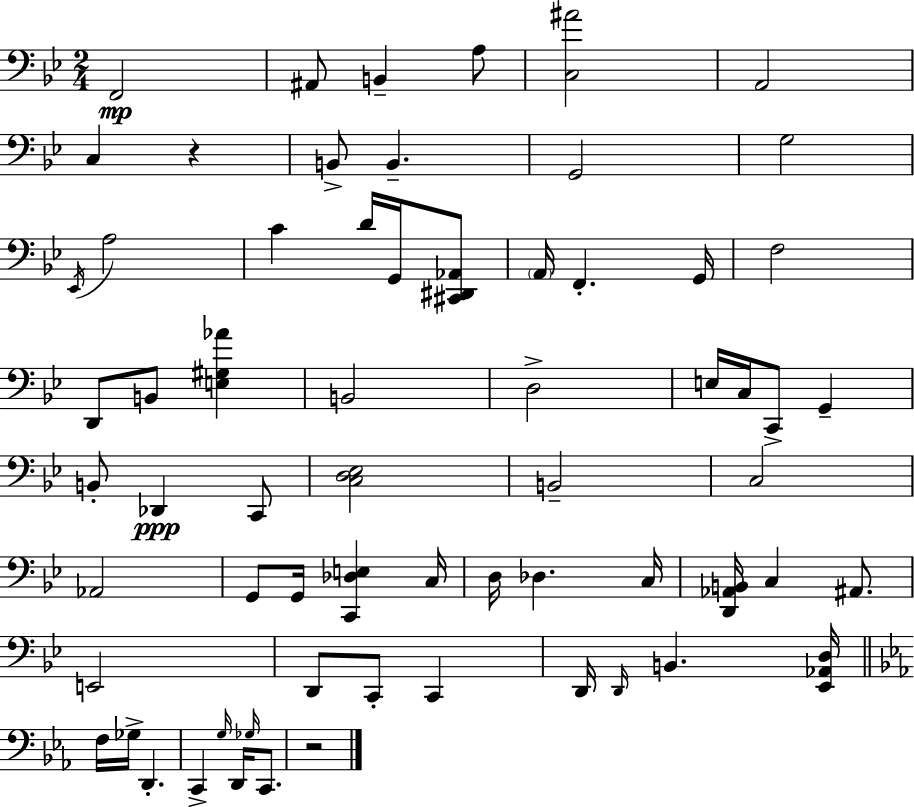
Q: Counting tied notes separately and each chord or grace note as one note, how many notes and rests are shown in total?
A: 65